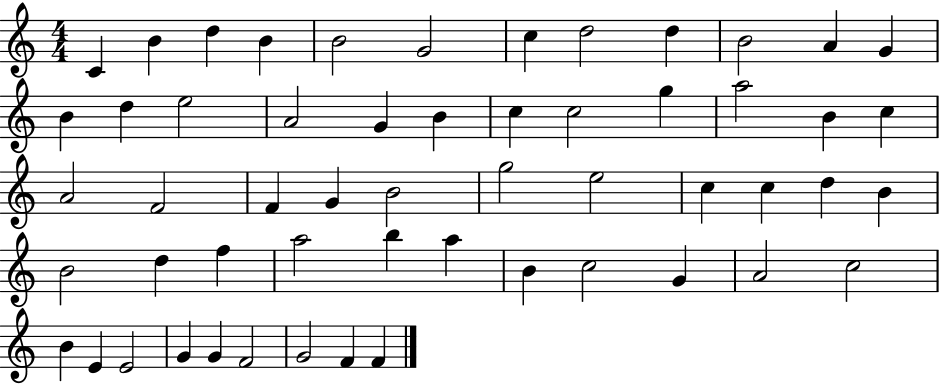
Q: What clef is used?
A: treble